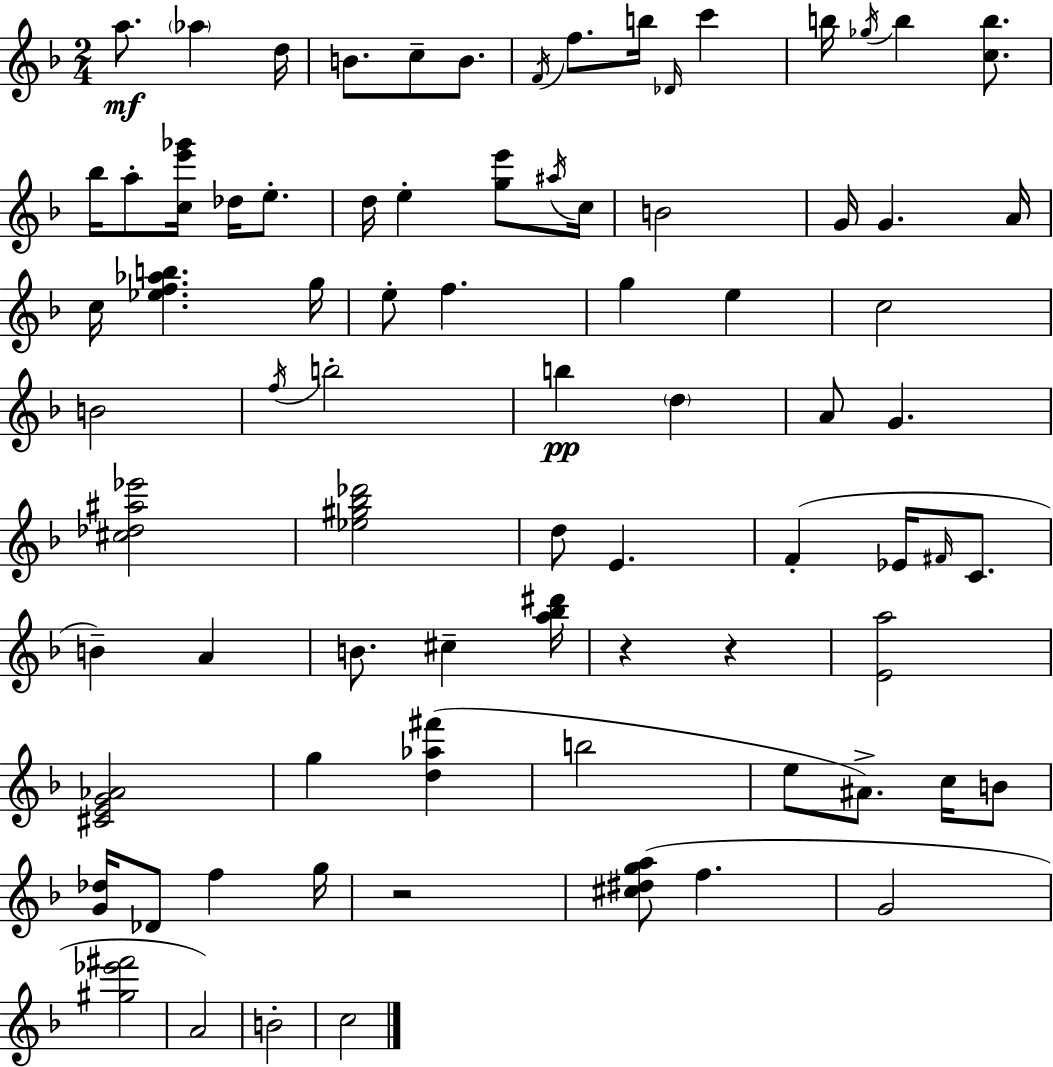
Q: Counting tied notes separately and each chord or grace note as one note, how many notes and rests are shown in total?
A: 80